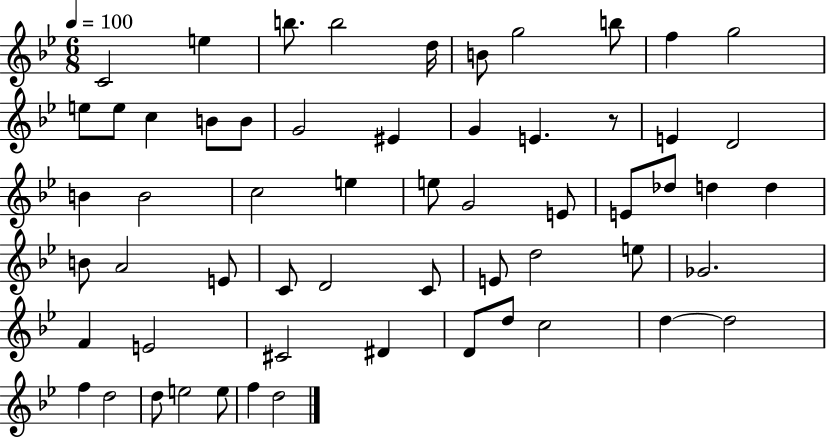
X:1
T:
M:6/8
L:1/8
Q:1/4=100
K:Bb
C4 =e2 | =b3/2 =b4 d/2 | =B g4 =b | f2 g4 |
=e =e c2 =B =B | G4 ^E2 | G2 =E3 z | =E2 D4 |
=B2 =B4 | c4 =e2 | =e G4 =E | =E _d =d2 =d2 |
=B A4 =E | C D4 C | =E d4 =e | _G6 |
F2 =E4 | ^C4 ^D2 | D d c4 | d2- d4 |
f2 d4 | d =e4 =e | f2 d4 |]